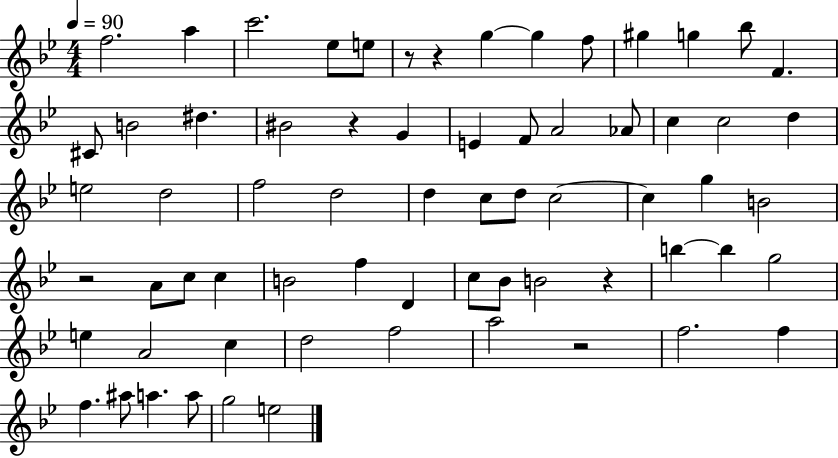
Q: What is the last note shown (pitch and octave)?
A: E5